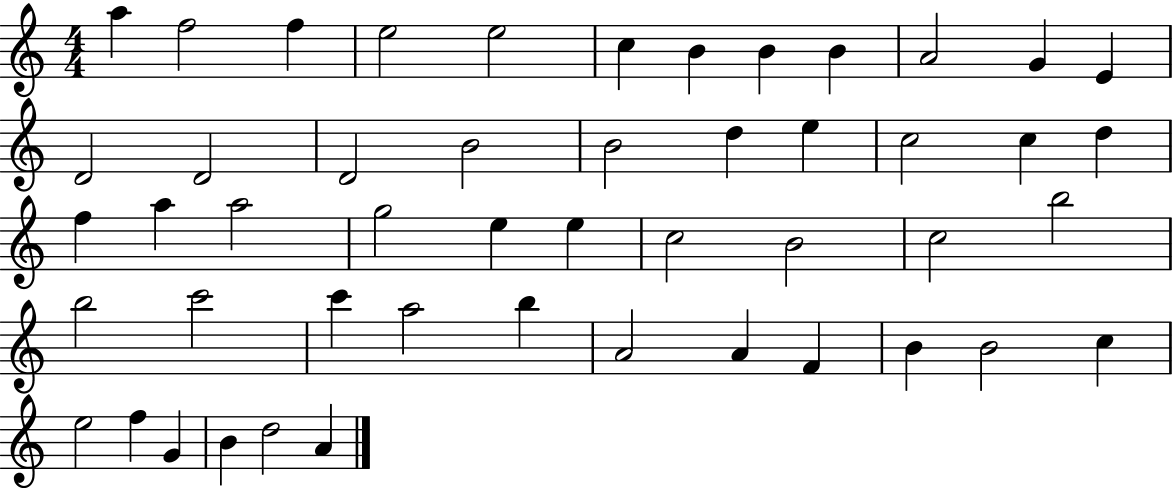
X:1
T:
M:4/4
L:1/8
K:C
a2 f4 f2 | e4 e4 | c2 B2 B2 B2 | A4 G2 E2 |
D4 D4 | D4 B4 | B4 d2 e2 | c4 c2 d2 |
f2 a2 a4 | g4 e2 e2 | c4 B4 | c4 b4 |
b4 c'4 | c'2 a4 b2 | A4 A2 F2 | B2 B4 c2 |
e4 f2 G2 | B2 d4 A2 |]